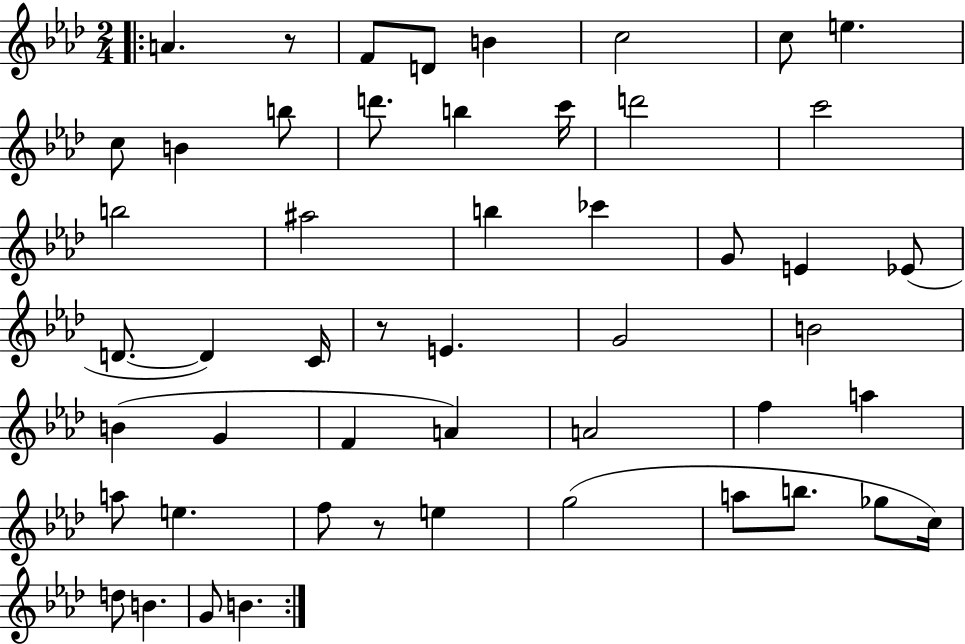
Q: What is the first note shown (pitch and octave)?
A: A4